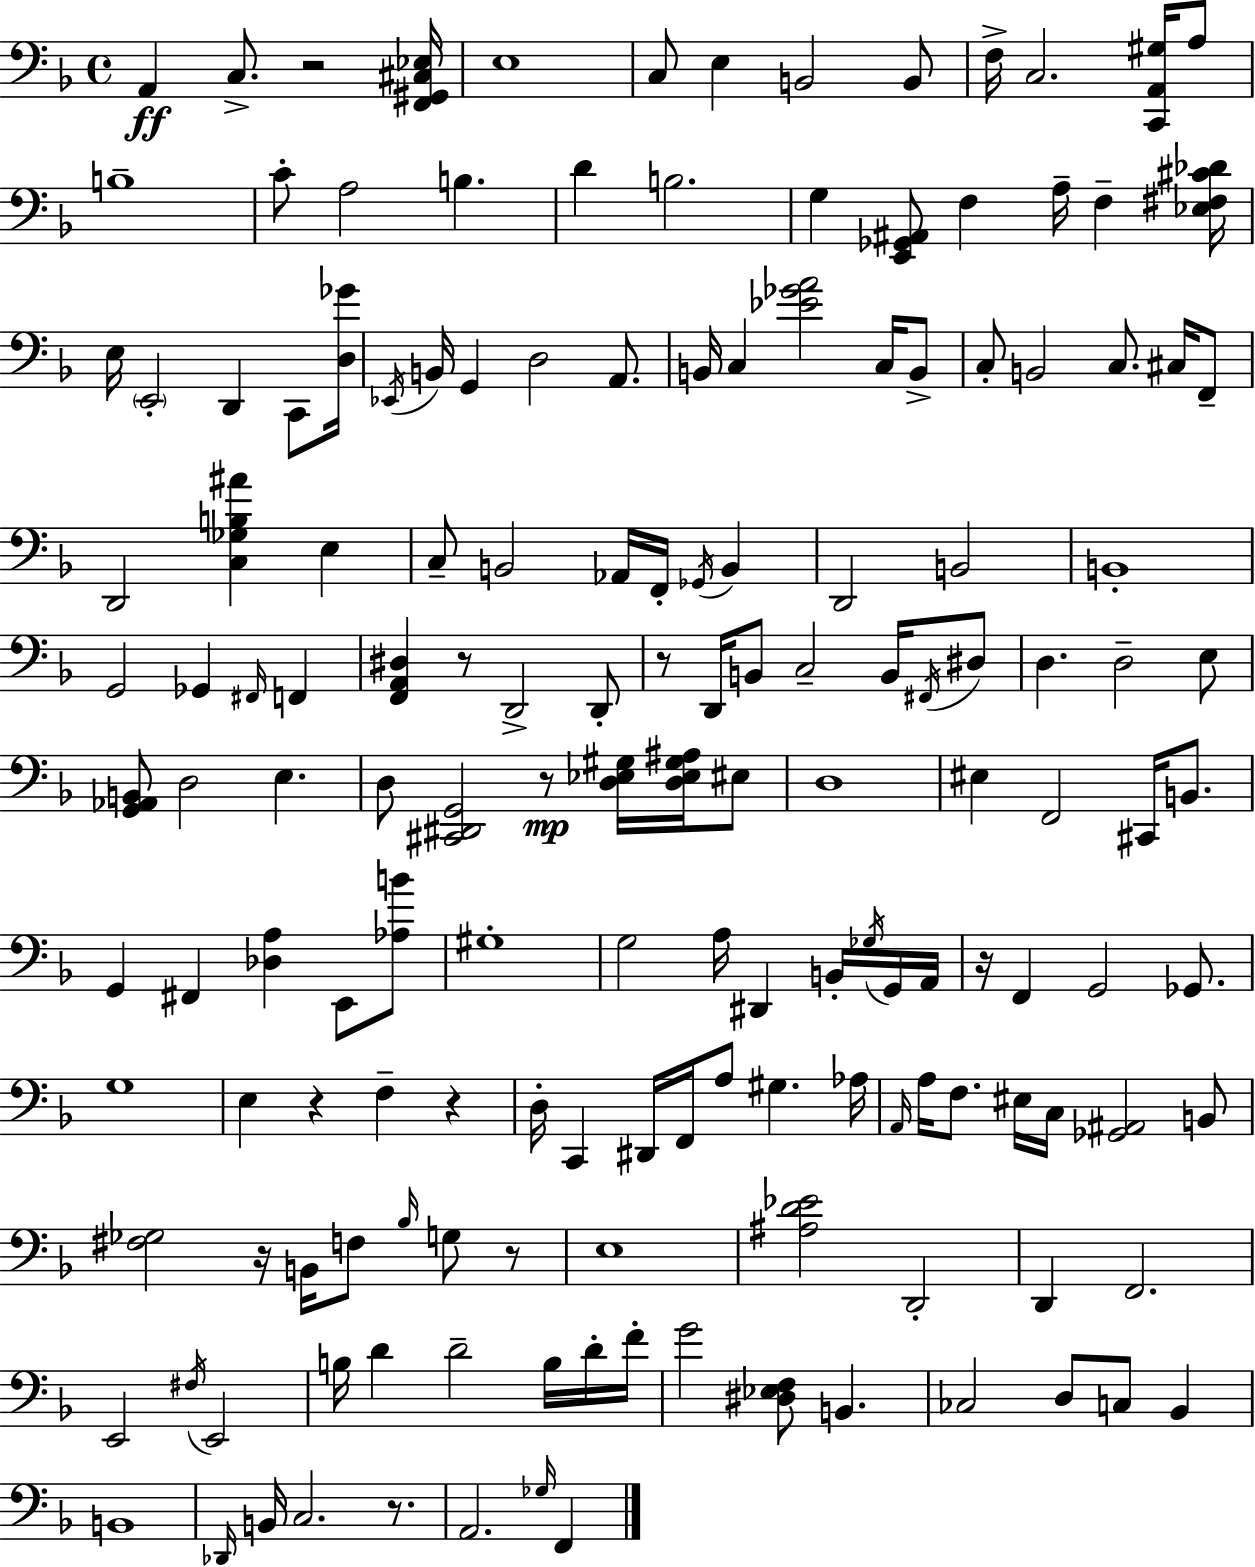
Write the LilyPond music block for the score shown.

{
  \clef bass
  \time 4/4
  \defaultTimeSignature
  \key d \minor
  a,4\ff c8.-> r2 <f, gis, cis ees>16 | e1 | c8 e4 b,2 b,8 | f16-> c2. <c, a, gis>16 a8 | \break b1-- | c'8-. a2 b4. | d'4 b2. | g4 <e, ges, ais,>8 f4 a16-- f4-- <ees fis cis' des'>16 | \break e16 \parenthesize e,2-. d,4 c,8 <d ges'>16 | \acciaccatura { ees,16 } b,16 g,4 d2 a,8. | b,16 c4 <ees' ges' a'>2 c16 b,8-> | c8-. b,2 c8. cis16 f,8-- | \break d,2 <c ges b ais'>4 e4 | c8-- b,2 aes,16 f,16-. \acciaccatura { ges,16 } b,4 | d,2 b,2 | b,1-. | \break g,2 ges,4 \grace { fis,16 } f,4 | <f, a, dis>4 r8 d,2-> d,8-. | r8 d,16 b,8 c2-- b,16 \acciaccatura { fis,16 } dis8 | d4. d2-- e8 | \break <g, aes, b,>8 d2 e4. | d8 <cis, dis, g,>2 r8\mp <d ees gis>16 <d ees gis ais>16 eis8 | d1 | eis4 f,2 cis,16 b,8. | \break g,4 fis,4 <des a>4 e,8 <aes b'>8 | gis1-. | g2 a16 dis,4 b,16-. \acciaccatura { ges16 } g,16 a,16 | r16 f,4 g,2 ges,8. | \break g1 | e4 r4 f4-- r4 | d16-. c,4 dis,16 f,16 a8 gis4. aes16 | \grace { a,16 } a16 f8. eis16 c16 <ges, ais,>2 b,8 | \break <fis ges>2 r16 b,16 f8 \grace { bes16 } g8 r8 | e1 | <ais d' ees'>2 d,2-. | d,4 f,2. | \break e,2 \acciaccatura { fis16 } e,2 | b16 d'4 d'2-- b16 d'16-. f'16-. | g'2 <dis ees f>8 b,4. | ces2 d8 c8 bes,4 | \break b,1 | \grace { des,16 } b,16 c2. r8. | a,2. \grace { ges16 } f,4 | \bar "|."
}